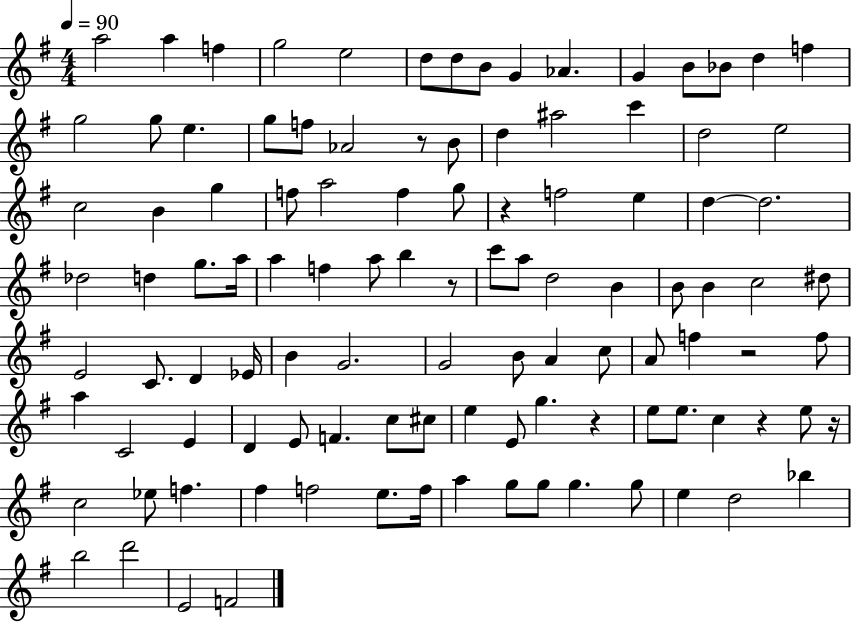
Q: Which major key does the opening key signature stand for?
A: G major